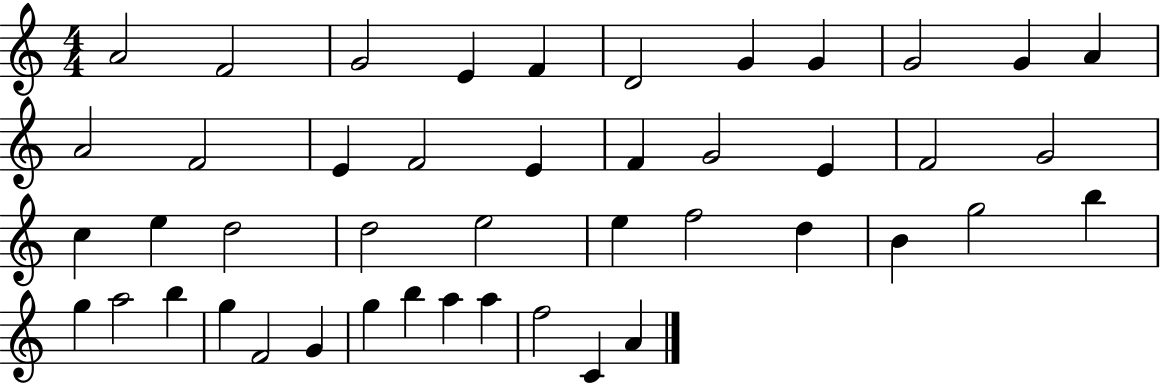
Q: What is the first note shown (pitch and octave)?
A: A4